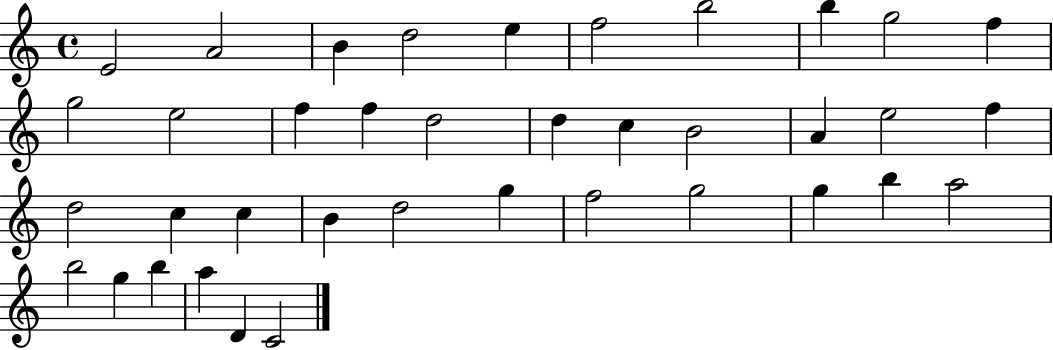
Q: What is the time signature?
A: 4/4